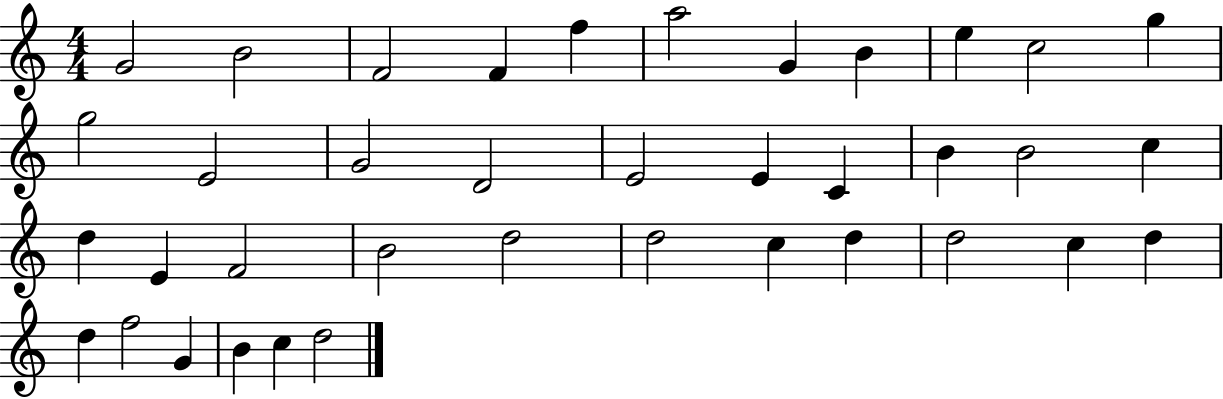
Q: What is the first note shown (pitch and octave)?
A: G4